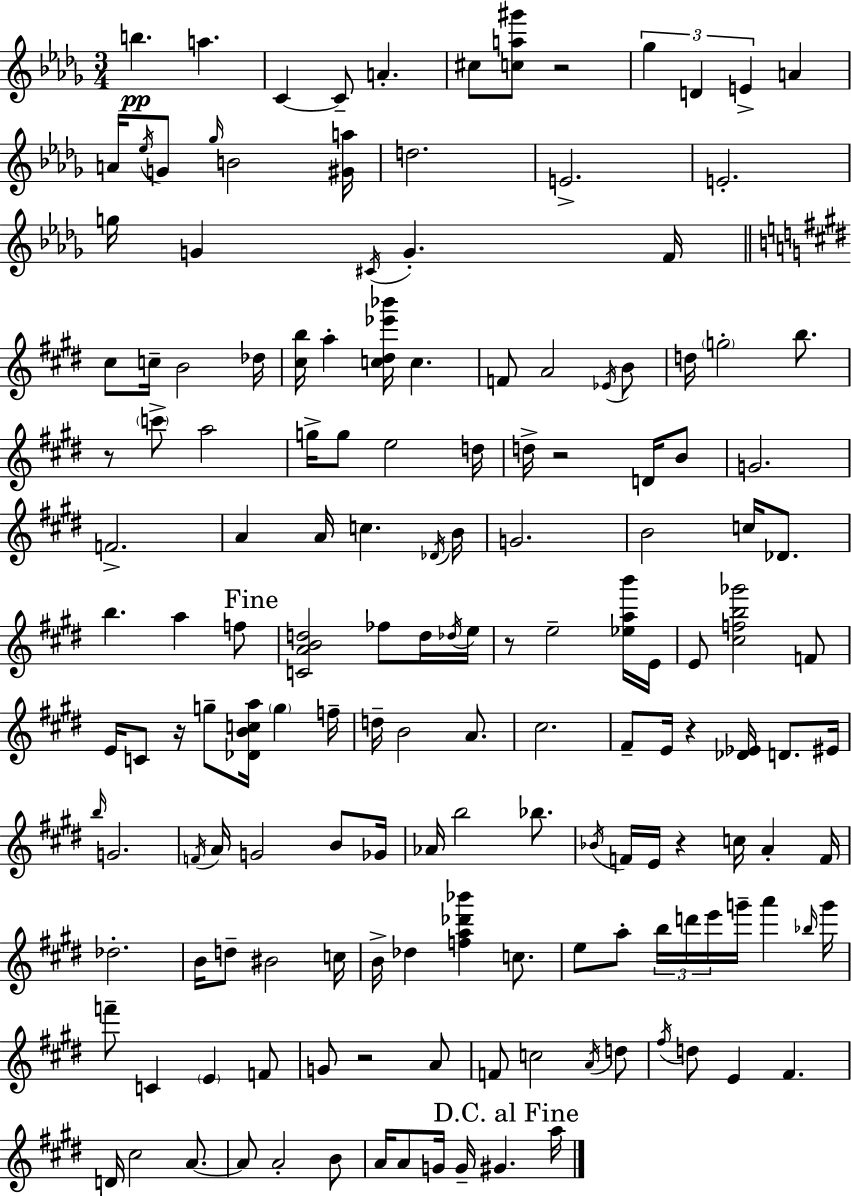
B5/q. A5/q. C4/q C4/e A4/q. C#5/e [C5,A5,G#6]/e R/h 3(Gb5/q D4/q E4/q) A4/q A4/s {Eb5/s} G4/e {Gb5/s} B4/h [G#4,A5]/s D5/h. E4/h. E4/h. G5/s G4/q {C#4/s} G4/q. F4/s C#5/e C5/s B4/h Db5/s [C#5,B5]/s A5/q [C5,D#5,Eb6,Bb6]/s C5/q. F4/e A4/h {Eb4/s} B4/e D5/s G5/h B5/e. R/e C6/e A5/h G5/s G5/e E5/h D5/s D5/s R/h D4/s B4/e G4/h. F4/h. A4/q A4/s C5/q. {Db4/s} B4/s G4/h. B4/h C5/s Db4/e. B5/q. A5/q F5/e [C4,A4,B4,D5]/h Fb5/e D5/s {Db5/s} E5/s R/e E5/h [Eb5,A5,B6]/s E4/s E4/e [C#5,F5,B5,Gb6]/h F4/e E4/s C4/e R/s G5/e [Db4,B4,C5,A5]/s G5/q F5/s D5/s B4/h A4/e. C#5/h. F#4/e E4/s R/q [Db4,Eb4]/s D4/e. E#4/s {B5/s} G4/h. {F4/s} A4/s G4/h B4/e Gb4/s Ab4/s B5/h Bb5/e. {Bb4/s} F4/s E4/s R/q C5/s A4/q F4/s Db5/h. B4/s D5/e B#4/h C5/s B4/s Db5/q [F5,A5,Db6,Bb6]/q C5/e. E5/e A5/e 3(B5/s D6/s E6/s) G6/s A6/q {Bb5/s} G6/s F6/e C4/q E4/q F4/e G4/e R/h A4/e F4/e C5/h {A4/s} D5/e {F#5/s} D5/e E4/q F#4/q. D4/s C#5/h A4/e. A4/e A4/h B4/e A4/s A4/e G4/s G4/s G#4/q. A5/s